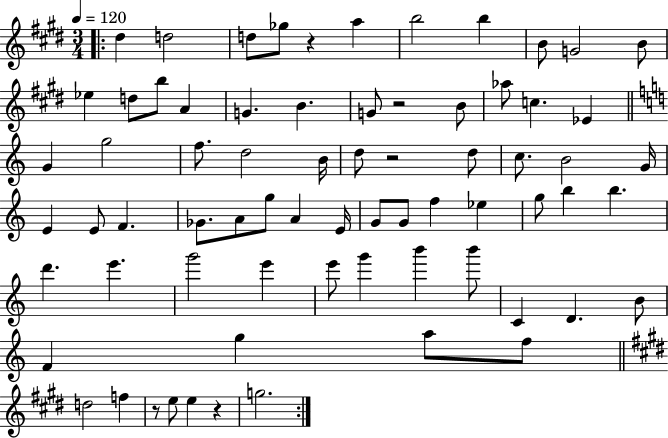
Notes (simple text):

D#5/q D5/h D5/e Gb5/e R/q A5/q B5/h B5/q B4/e G4/h B4/e Eb5/q D5/e B5/e A4/q G4/q. B4/q. G4/e R/h B4/e Ab5/e C5/q. Eb4/q G4/q G5/h F5/e. D5/h B4/s D5/e R/h D5/e C5/e. B4/h G4/s E4/q E4/e F4/q. Gb4/e. A4/e G5/e A4/q E4/s G4/e G4/e F5/q Eb5/q G5/e B5/q B5/q. D6/q. E6/q. G6/h E6/q E6/e G6/q B6/q B6/e C4/q D4/q. B4/e F4/q G5/q A5/e F5/e D5/h F5/q R/e E5/e E5/q R/q G5/h.